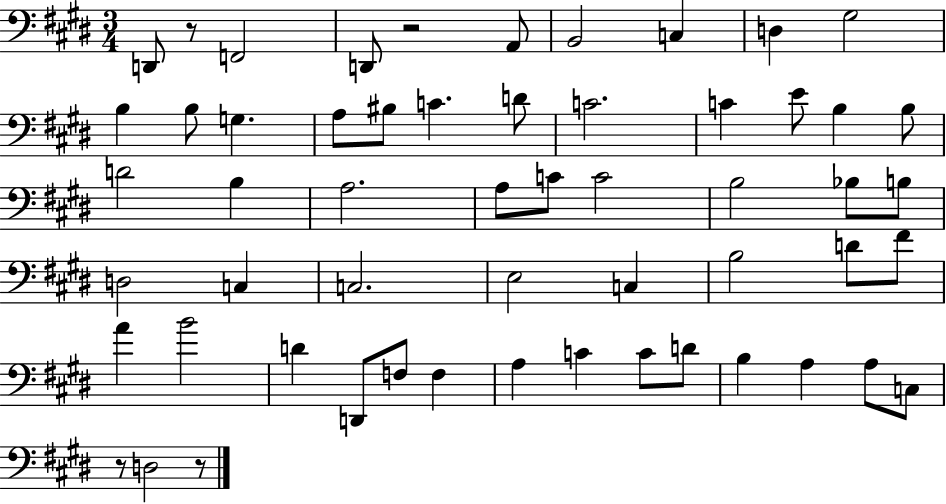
D2/e R/e F2/h D2/e R/h A2/e B2/h C3/q D3/q G#3/h B3/q B3/e G3/q. A3/e B#3/e C4/q. D4/e C4/h. C4/q E4/e B3/q B3/e D4/h B3/q A3/h. A3/e C4/e C4/h B3/h Bb3/e B3/e D3/h C3/q C3/h. E3/h C3/q B3/h D4/e F#4/e A4/q B4/h D4/q D2/e F3/e F3/q A3/q C4/q C4/e D4/e B3/q A3/q A3/e C3/e R/e D3/h R/e